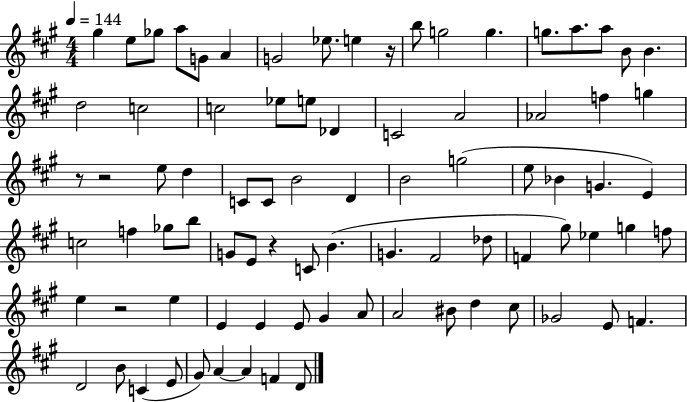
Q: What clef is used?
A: treble